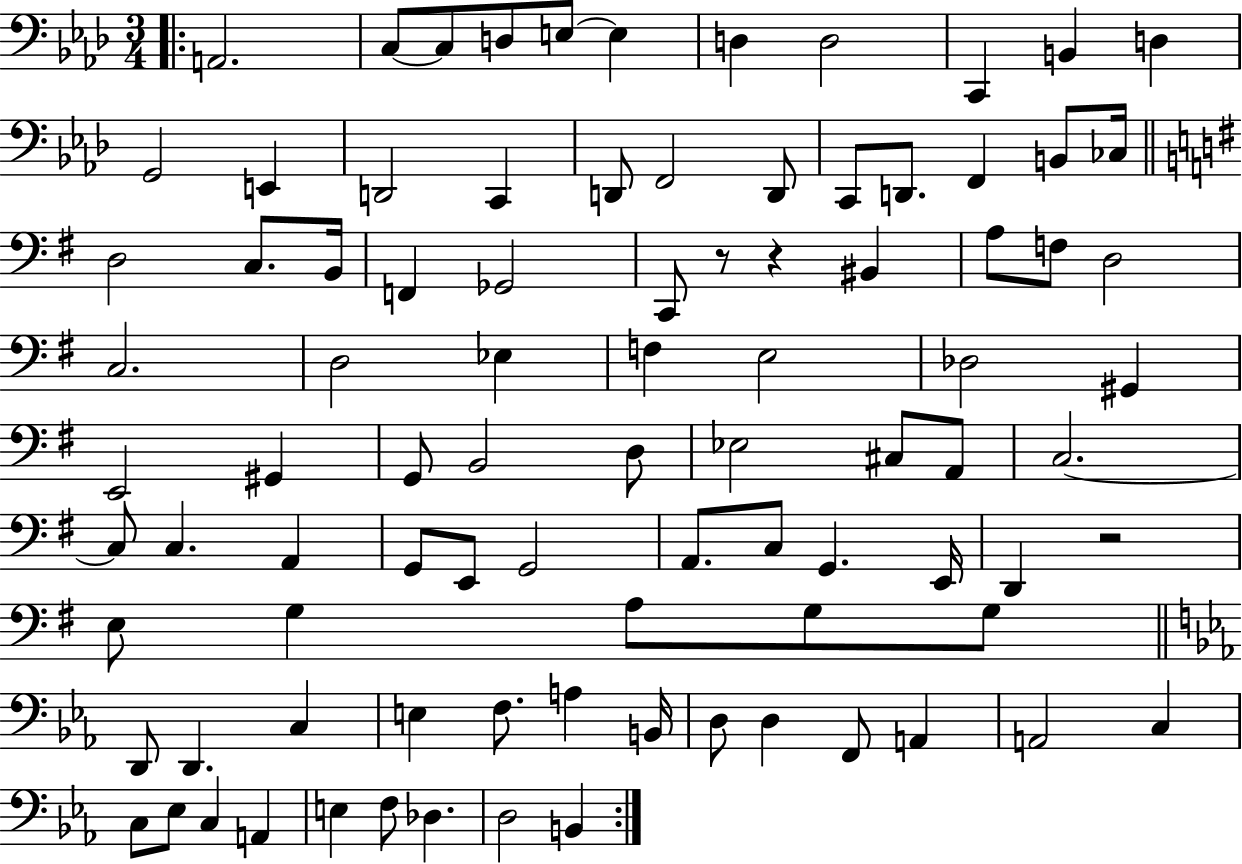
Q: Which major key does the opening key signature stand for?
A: Ab major